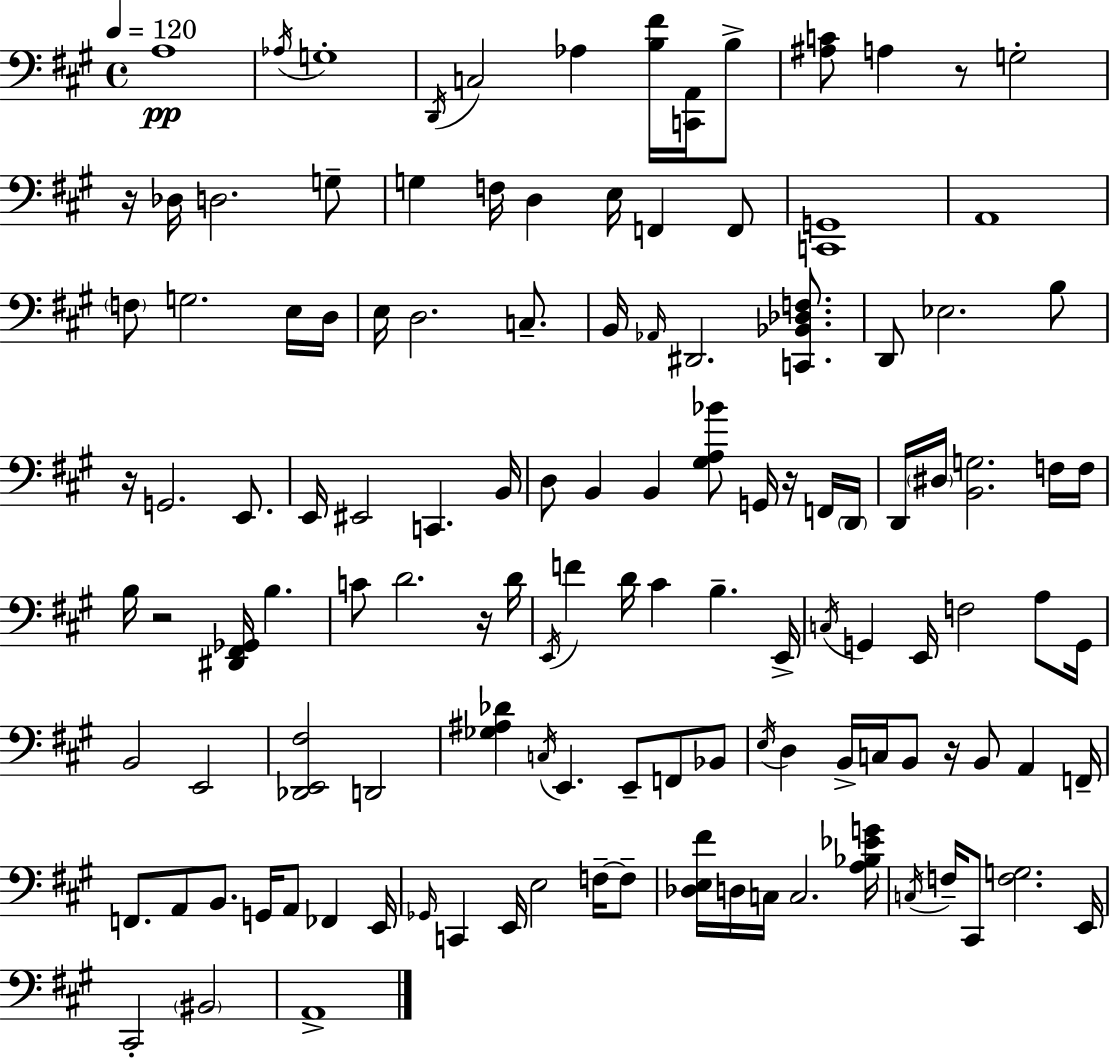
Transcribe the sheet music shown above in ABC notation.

X:1
T:
M:C
L:1/8
Q:1/4=120
K:A clef=bass
!pp!A,8 | {/_A,/2} .=G,8 | {/D,,/2} =C,4 _A,2 [B,F]/2 [=C,,=A,,]/2 !accent!B, | [^A,=C] =A,2 z .=G,4 |
z/2 _D,/2 =D,6 !tenuto!=G, | =G,2 =F,/2 D,2 E,/2 =F,,2 =F,, | [=C,,=G,,]8 | A,,8 |
=F, =G,6 E,/2 D,/2 | E,/2 D,6 !tenuto!=C,3/2 | B,,/2 {_A,,/2} ^D,,6 [=C,,_B,,_D,=F,]3/2 | D,, _E,6 B, |
z/2 =G,,6 E,,3/2 | E,,/2 ^E,,4 =C,,3 B,,/2 | D, B,,2 B,,2 [G,A,_B] =G,,/2 z/2 =F,,/2 D,,/2 | D,,/2 ^D,/2 [B,,=G,]6 =F,/2 =F,/2 |
B,/2 z4 [^D,,F,,_G,,]/2 B,3 | =C D6 z/2 D/2 | {/E,,/2} =F2 D/2 C2 !tenuto!B,3 !accent!E,,/2 | {/=C,/2} =G,,2 E,,/2 =F,4 A, =G,,/2 |
B,,4 E,,4 | [_D,,E,,F,]4 =D,,4 | [_G,^A,_D]2 {/=C,/2} E,,3 !tenuto!E,, =F,, _B,, | {/E,/2} D,2 !accent!B,,/2 =C,/2 B,, z/2 B,, A,,2 !tenuto!=F,,/2 |
=F,,3/2 A,, B,,3/2 =G,,/2 A,, _F,,2 E,,/2 | {_G,,/2} =C,,2 E,,/2 E,4 !tenuto!=F,/2- !tenuto!=F, | [_D,E,F]/2 =D,/2 =C,/2 =C,6 [A,_B,_E=G]/2 | {/=C,/2} !tenuto!=F,/2 ^C,, [=F,=G,]6 E,,/2 |
.C,,4 ^B,,4 | !accent!A,,8 |]